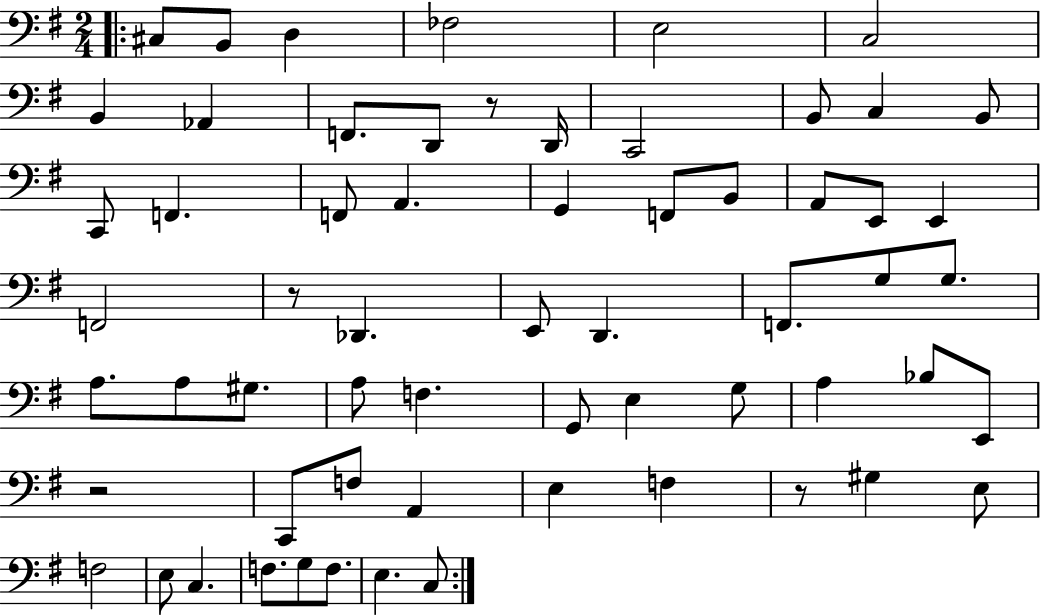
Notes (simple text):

C#3/e B2/e D3/q Fb3/h E3/h C3/h B2/q Ab2/q F2/e. D2/e R/e D2/s C2/h B2/e C3/q B2/e C2/e F2/q. F2/e A2/q. G2/q F2/e B2/e A2/e E2/e E2/q F2/h R/e Db2/q. E2/e D2/q. F2/e. G3/e G3/e. A3/e. A3/e G#3/e. A3/e F3/q. G2/e E3/q G3/e A3/q Bb3/e E2/e R/h C2/e F3/e A2/q E3/q F3/q R/e G#3/q E3/e F3/h E3/e C3/q. F3/e. G3/e F3/e. E3/q. C3/e